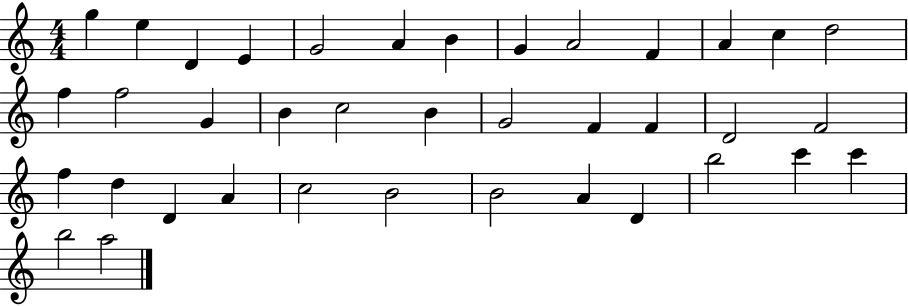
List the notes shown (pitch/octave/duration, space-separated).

G5/q E5/q D4/q E4/q G4/h A4/q B4/q G4/q A4/h F4/q A4/q C5/q D5/h F5/q F5/h G4/q B4/q C5/h B4/q G4/h F4/q F4/q D4/h F4/h F5/q D5/q D4/q A4/q C5/h B4/h B4/h A4/q D4/q B5/h C6/q C6/q B5/h A5/h